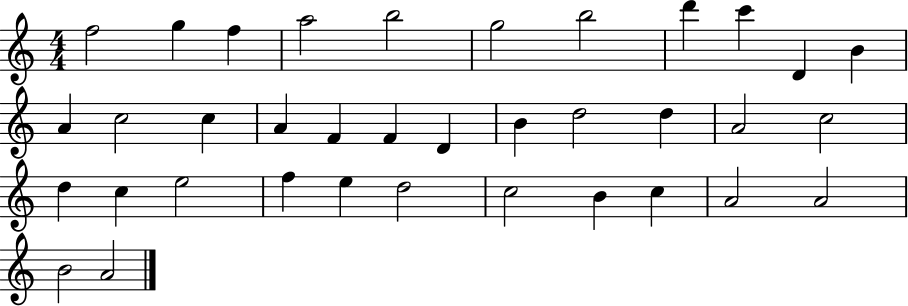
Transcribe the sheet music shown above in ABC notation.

X:1
T:
M:4/4
L:1/8
K:C
f4 g2 f2 | a4 b4 | g4 b4 | d'2 c'2 D2 B2 |
A2 c4 c2 | A2 F2 F2 D2 | B2 d4 d2 | A4 c4 |
d2 c2 e4 | f2 e2 d4 | c4 B2 c2 | A4 A4 |
B4 A4 |]